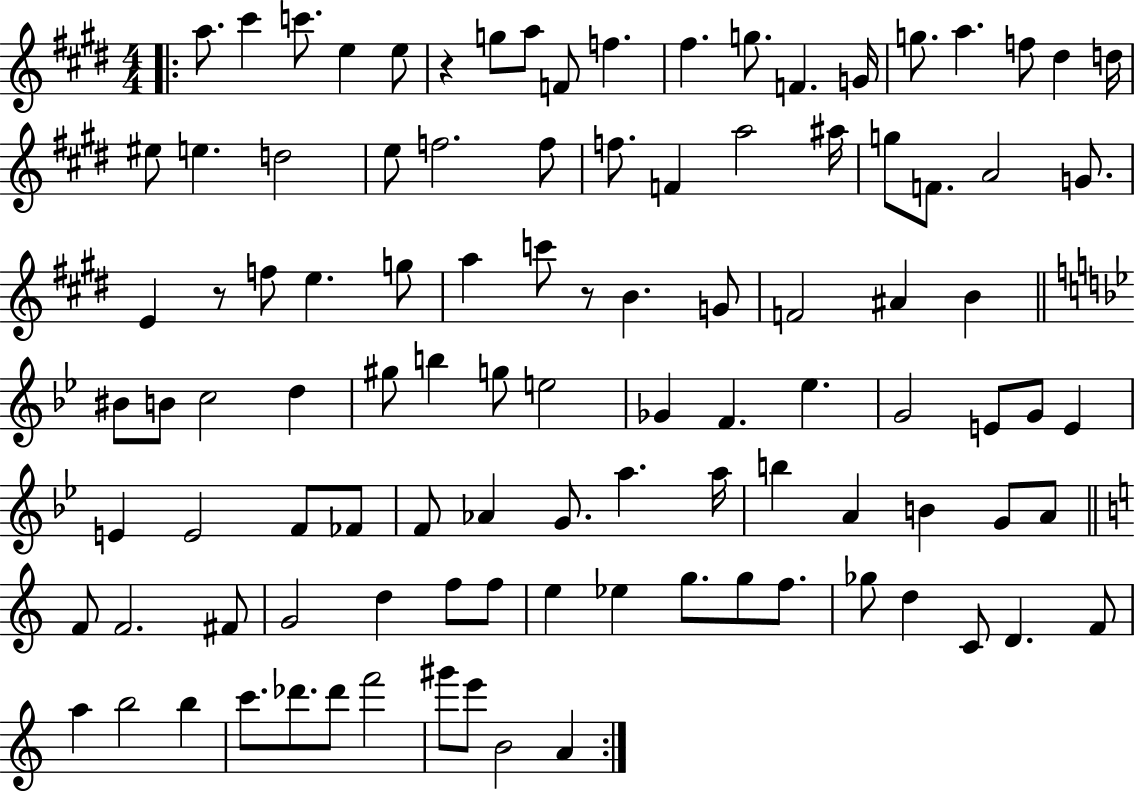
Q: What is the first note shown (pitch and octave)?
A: A5